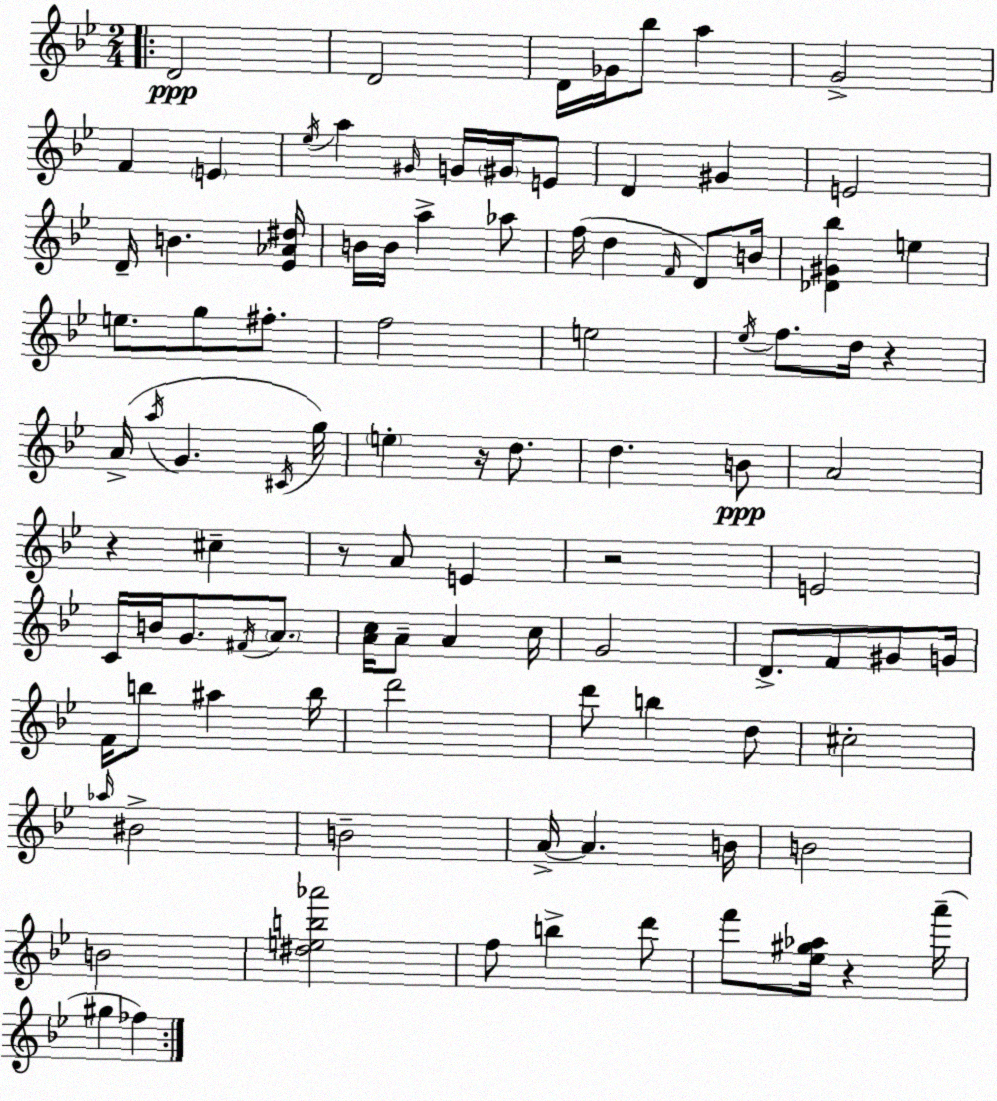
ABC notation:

X:1
T:
M:2/4
L:1/8
K:Bb
|: !ppp!D4 | D4 | D/2 _G/2 b a2 | !accent!G4 |
F2 =E2 | {/e/2} a2 {^G/2} =G/2 ^G/2 =E | D2 ^G2 | =E4 |
!tenuto!D/2 =B3 [E_A^d]/2 | =B/2 =B/2 !accent!a2 _a | (f/2 d2 {F/2} D) =B/2 | [_D^Gb]2 =e2 |
=e3/2 g .^f3/2 | f4 | =e4 | {/e/2} f3/2 d/2 z2 |
(!accent!A/2 {/a/2} G3 {/^C/2} g/2) | .=e2 z/2 d3/2 | d3 !ppp!=B | A4 |
z2 !tenuto!^c2 | z A =E2 | z4 | =E4 |
C/2 =B/2 G3/2 {/^F/2} A3/2 | [Ac]/2 !tenuto!A A2 c/2 | G4 | !accent!D3/2 F ^G =G/2 |
F/2 =b ^a2 =b/2 | d'4 | d' =b2 d | .^c4 |
{_a/2} !accent!^B4 | !tenuto!=B4 | !accent!A/2- A3 =B/2 | =B4 |
=B4 | [^d=e=b_a']4 | f !accent!=b2 d' | f' [e^g_a]/2 z2 (!tenuto!=a'/2 |
^g2 _f2) :|